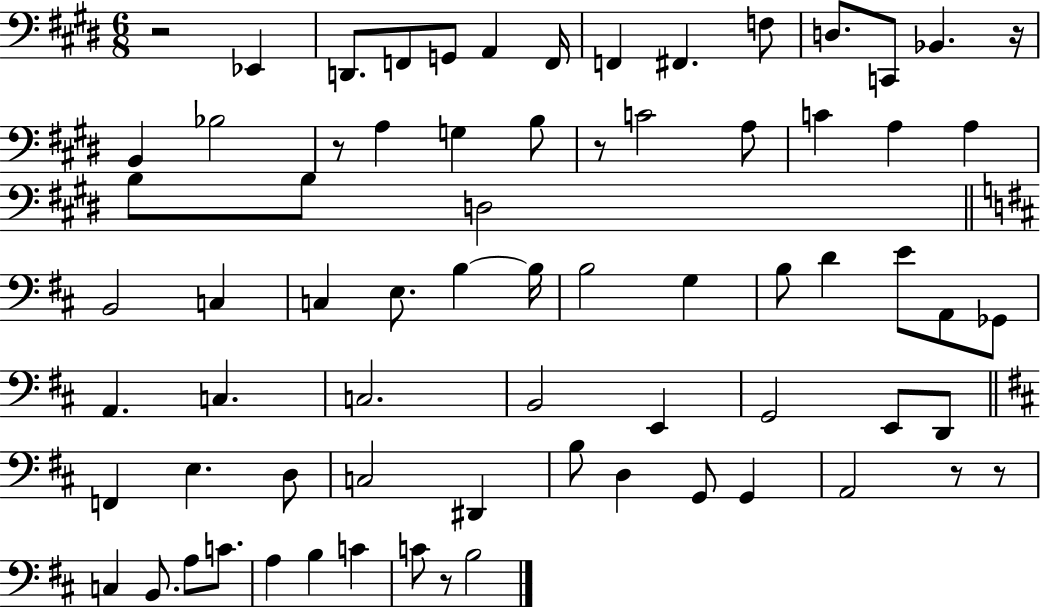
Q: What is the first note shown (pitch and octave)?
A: Eb2